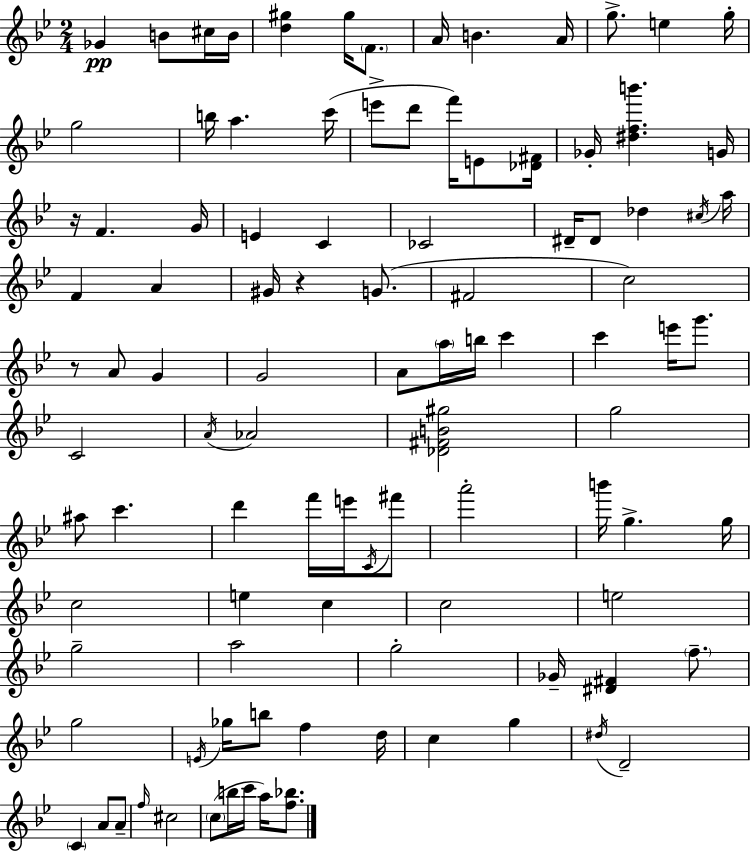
X:1
T:
M:2/4
L:1/8
K:Bb
!pp!_G2 =B ^c/2 =B/2 | [d^g]2 ^g/2 F3/2 | A/2 =B3 A/2 | !accent!g3/2 =e2 .g/2 |
g4 | =b/2 a3 (c'/2 | !accent!=e' d' f'/2) =E [_D^F]/2 | ._G/2 [^df=b']3 =G/2 |
z/2 F3 G/2 | =E2 C2 | _C4 | !tenuto!^D/2 ^D _d2 {/^c/2} a/2 |
F2 A2 | ^G/2 z2 (=G3/2 | ^F4 | c4) |
z A G2 | G4 | A a/2 =b/2 c'2 | c'2 =e'/2 g'3/2 |
C4 | {/A/2} _A4 | [_D^F=B^g]4 | g4 |
^a c'3 | d'2 f'/2 =e'/2 {/C/2} ^f' | .a'4 | =b'/2 !accent!g3 g/2 |
c4 | =e2 c2 | c4 | =e4 |
!tenuto!g4 | a4 | .g4 | !tenuto!_G/2 [^D^F]2 !tenuto!=f3/2 |
g4 | {/=E/2} _g/2 =b f2 d/2 | c2 g2 | {/^d/2} !tenuto!=D4 |
C2 A !tenuto!A | {f/2} ^c4 | (c =b/2 c'/2 a/2) [f_b]3/2 |]